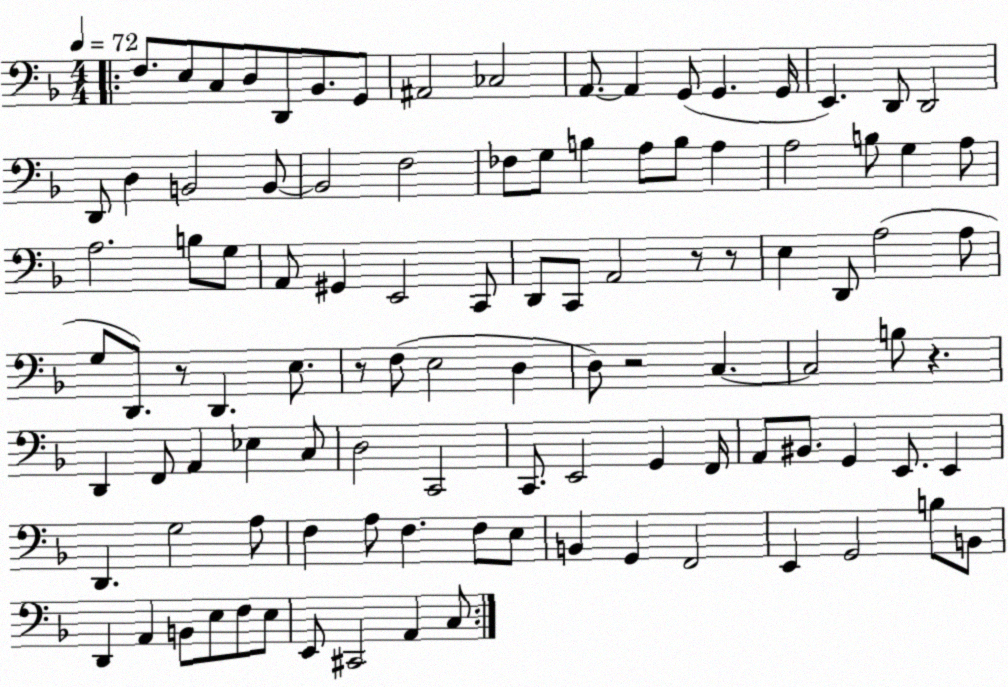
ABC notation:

X:1
T:
M:4/4
L:1/8
Q:1/4=72
K:F clef=bass
|: F,3/2 E, C, D, D,, B,,3/2 G,, | ^A,,4 _C,4 | A,,3/2- A,,2 (G,, G,,3 G,,/2 | E,,3) D,, D,,4 |
D,, D,2 =B,,4 =B,,- | =B,,4 F,4 | _F, G, =B,2 A, =B, A,2 | A,4 =B, G,2 A, |
A,6 =B, G, | A,, ^G,,2 E,,4 C,, | D,, C,, A,,4 z z | E,2 D,, (A,4 A, |
G, D,,3/2) z D,,3 E,3/2 | z (F, E,4 D,2 | D,) z4 C,3- | C,4 =B, z3 |
D,,2 F,, A,,2 _E,2 C, | D,4 C,,4 | C,,3/2 E,,4 G,,2 F,,/2 | A,, ^B,,3/2 G,,2 E,,3/2 E,,2 |
D,,3 G,4 A, | F,2 A, F,3 F, E, | =B,,2 G,,2 F,,4 | E,,2 G,,4 =B, =B,, |
D,,2 A,,2 =B,, E, F, E, | E,, ^C,,4 A,,2 =C, :|